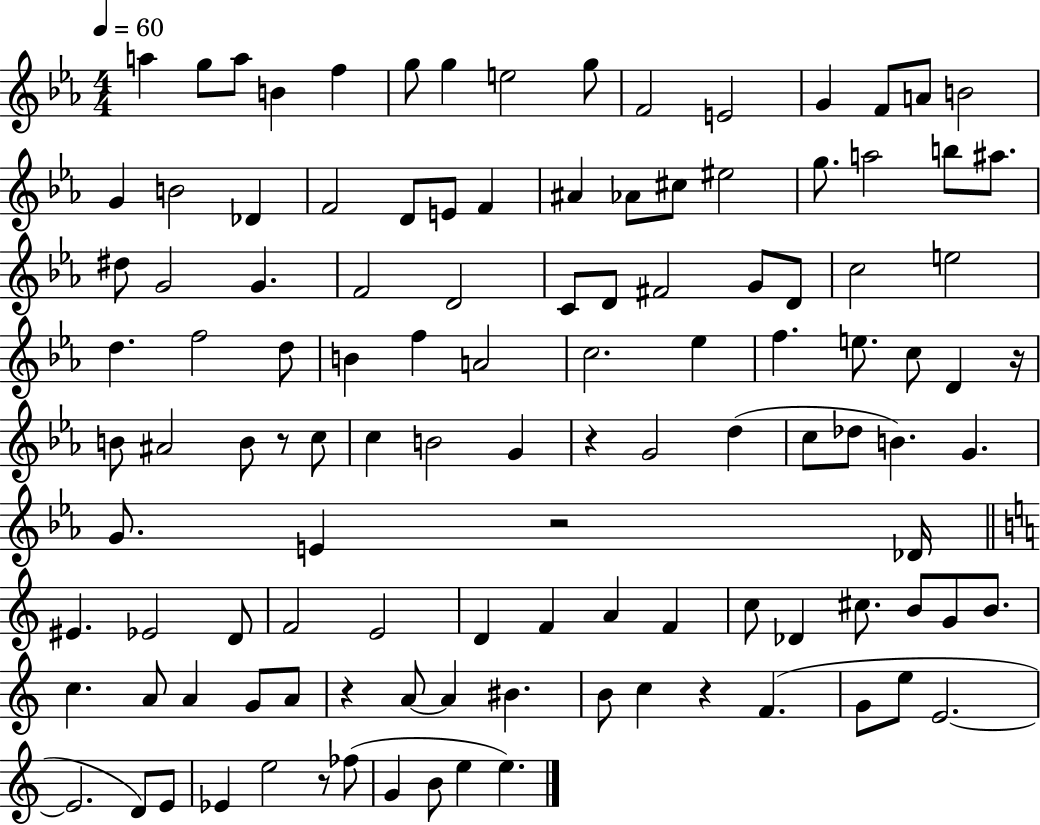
{
  \clef treble
  \numericTimeSignature
  \time 4/4
  \key ees \major
  \tempo 4 = 60
  a''4 g''8 a''8 b'4 f''4 | g''8 g''4 e''2 g''8 | f'2 e'2 | g'4 f'8 a'8 b'2 | \break g'4 b'2 des'4 | f'2 d'8 e'8 f'4 | ais'4 aes'8 cis''8 eis''2 | g''8. a''2 b''8 ais''8. | \break dis''8 g'2 g'4. | f'2 d'2 | c'8 d'8 fis'2 g'8 d'8 | c''2 e''2 | \break d''4. f''2 d''8 | b'4 f''4 a'2 | c''2. ees''4 | f''4. e''8. c''8 d'4 r16 | \break b'8 ais'2 b'8 r8 c''8 | c''4 b'2 g'4 | r4 g'2 d''4( | c''8 des''8 b'4.) g'4. | \break g'8. e'4 r2 des'16 | \bar "||" \break \key a \minor eis'4. ees'2 d'8 | f'2 e'2 | d'4 f'4 a'4 f'4 | c''8 des'4 cis''8. b'8 g'8 b'8. | \break c''4. a'8 a'4 g'8 a'8 | r4 a'8~ a'4 bis'4. | b'8 c''4 r4 f'4.( | g'8 e''8 e'2.~ | \break e'2. d'8) e'8 | ees'4 e''2 r8 fes''8( | g'4 b'8 e''4 e''4.) | \bar "|."
}